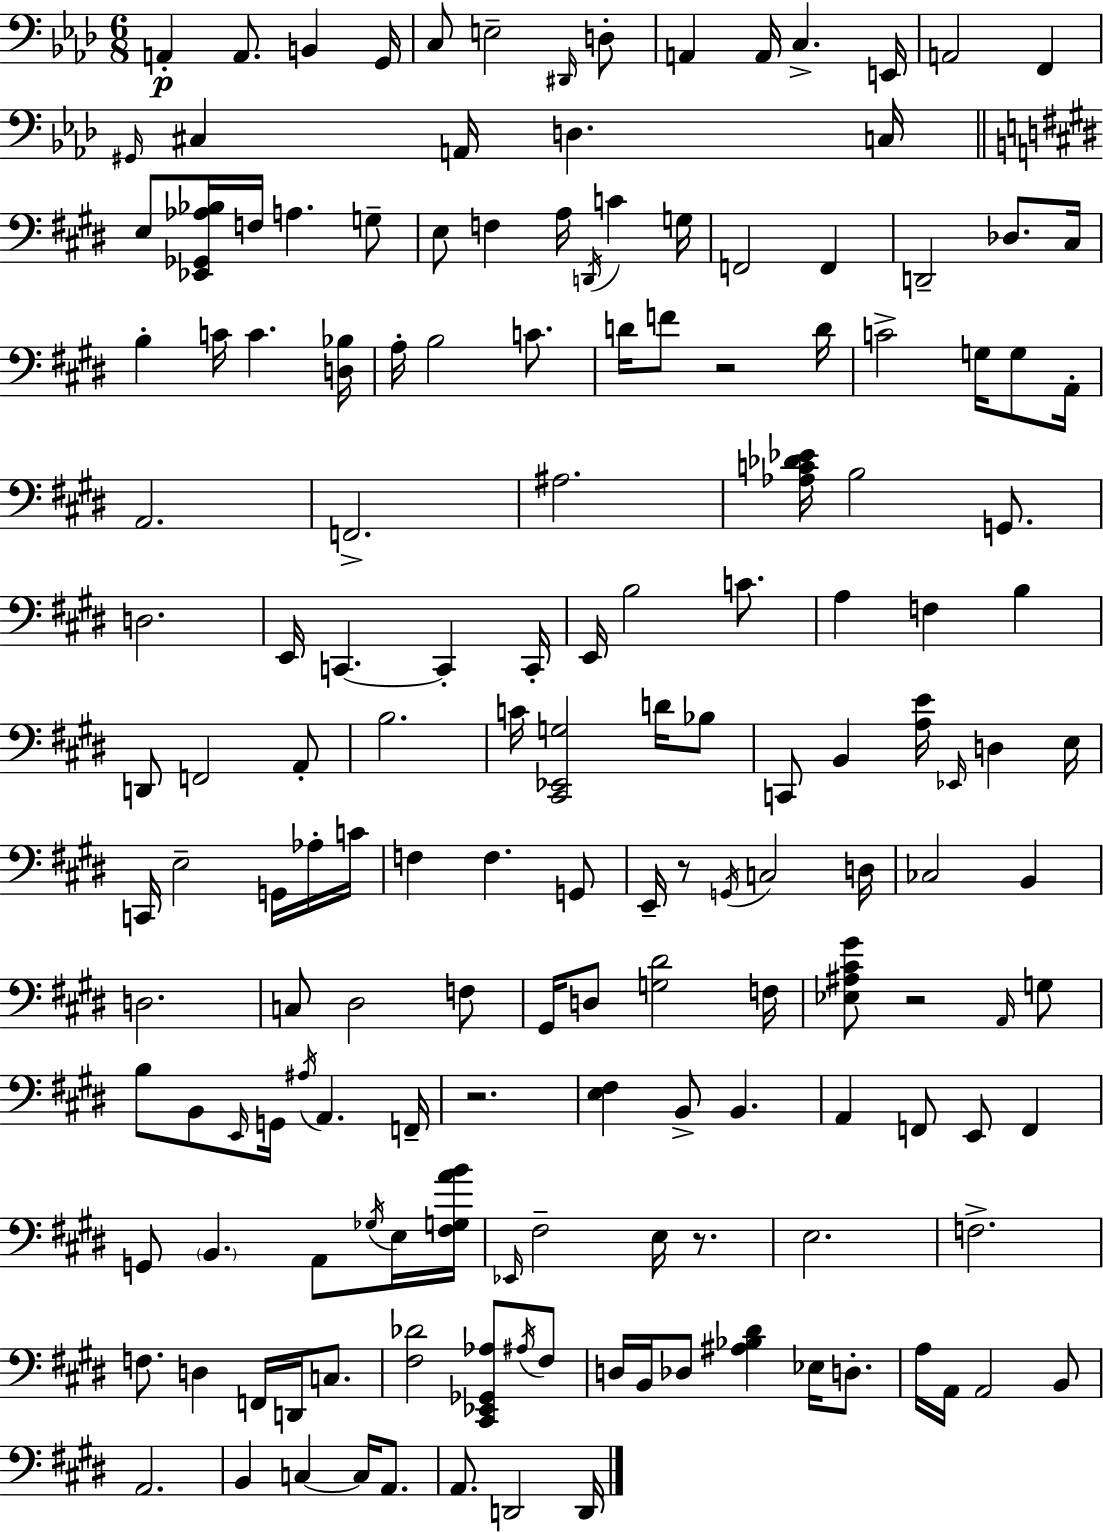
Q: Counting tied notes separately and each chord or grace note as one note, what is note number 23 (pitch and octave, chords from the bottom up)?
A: A3